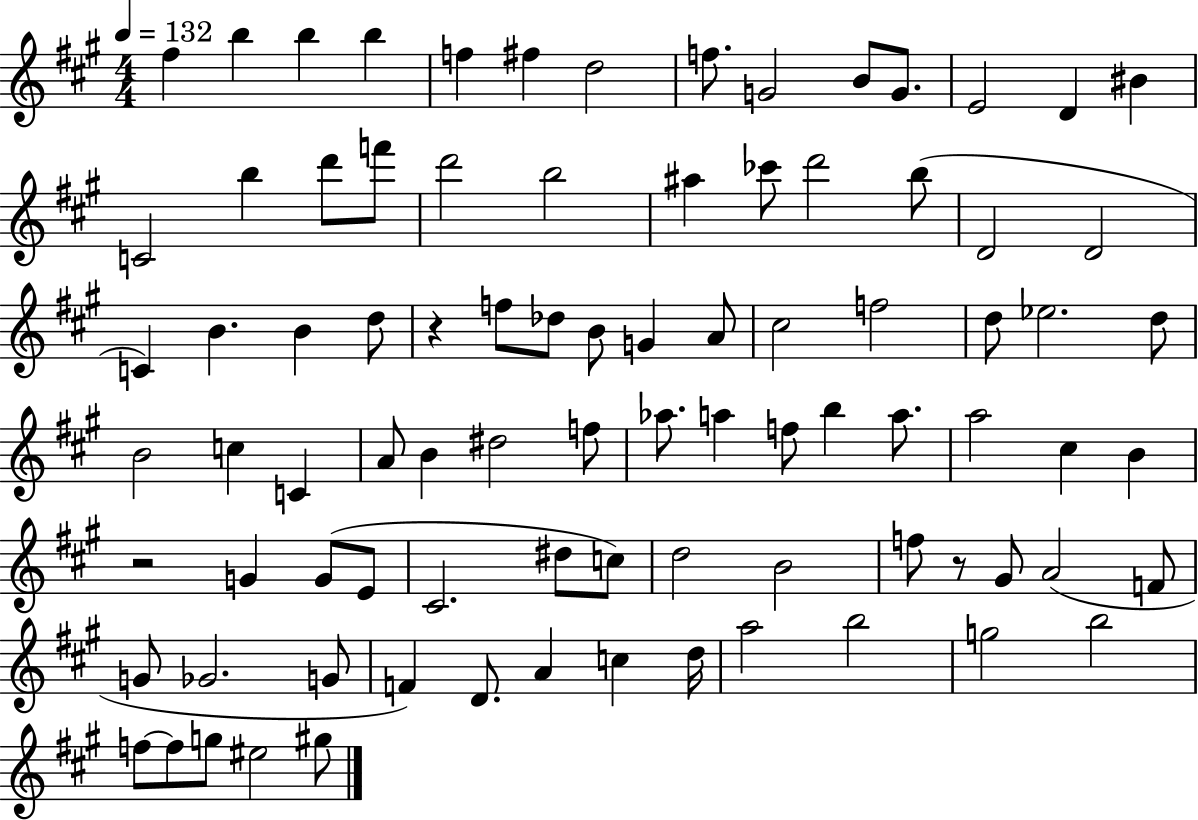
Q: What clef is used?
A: treble